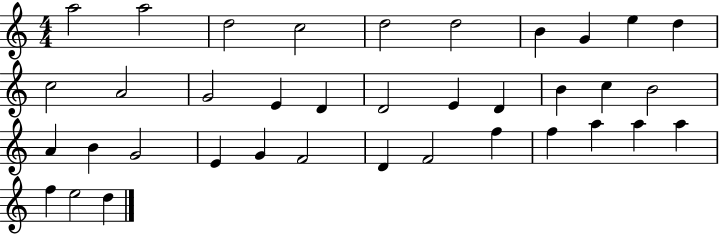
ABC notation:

X:1
T:
M:4/4
L:1/8
K:C
a4 a4 | d4 c4 | d4 d4 | B2 G2 e2 d2 |
c4 A4 | G4 E2 D2 | D4 E2 D2 | B2 c2 B4 |
A2 B2 G4 | E2 G2 F4 | D2 F4 f2 | f2 a2 a2 a2 |
f2 e4 d2 |]